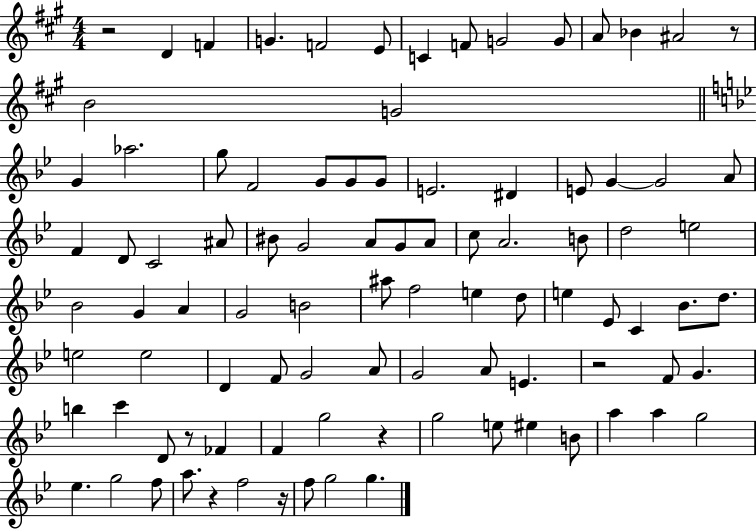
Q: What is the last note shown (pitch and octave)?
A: G5